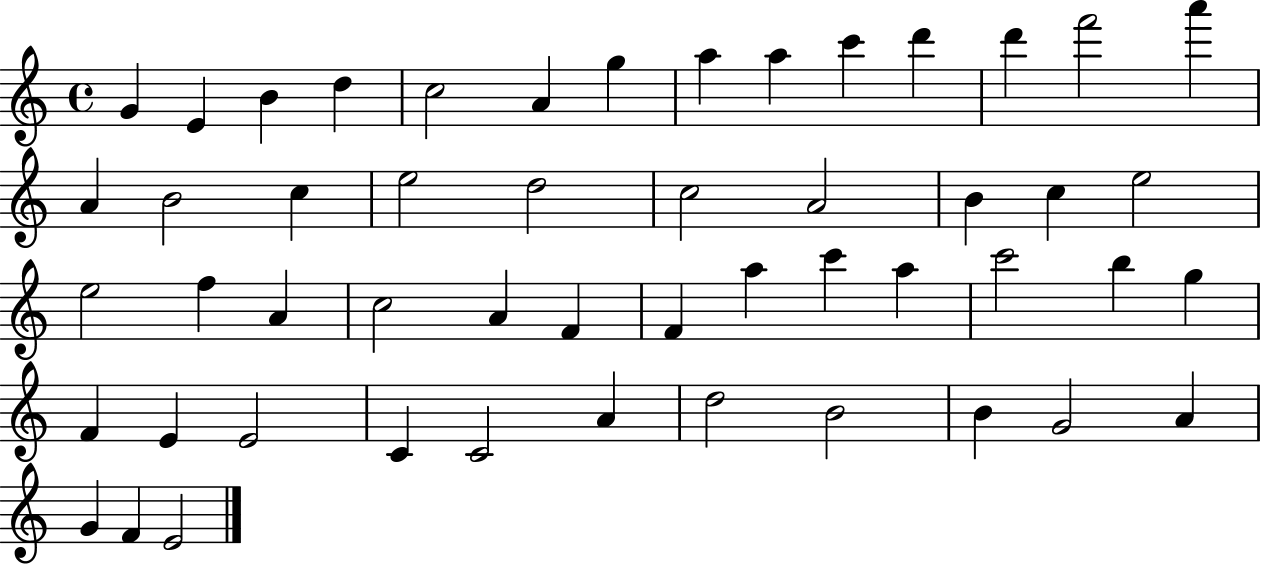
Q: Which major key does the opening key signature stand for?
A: C major